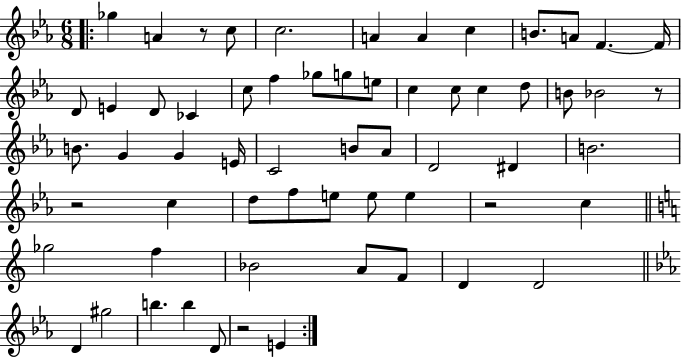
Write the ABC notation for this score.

X:1
T:
M:6/8
L:1/8
K:Eb
|: _g2 =A2 z c | c6 | =A2 =A2 c2 | =B3/2 =A F3- F/2 |
D =E2 D _C2 | c f2 _g =g =e | c2 c c2 d | =B _B4 z |
=B3/2 G2 G2 =E/2 | C4 =B A | D4 ^D2 | =B6 |
z4 c2 | d f =e =e =e2 | z4 c2 ||
K:Am
_g4 f2 | _B4 A F | D2 D4 ||
K:Cm
D2 ^g4 | =b3 =b2 D | z4 =E2 :|